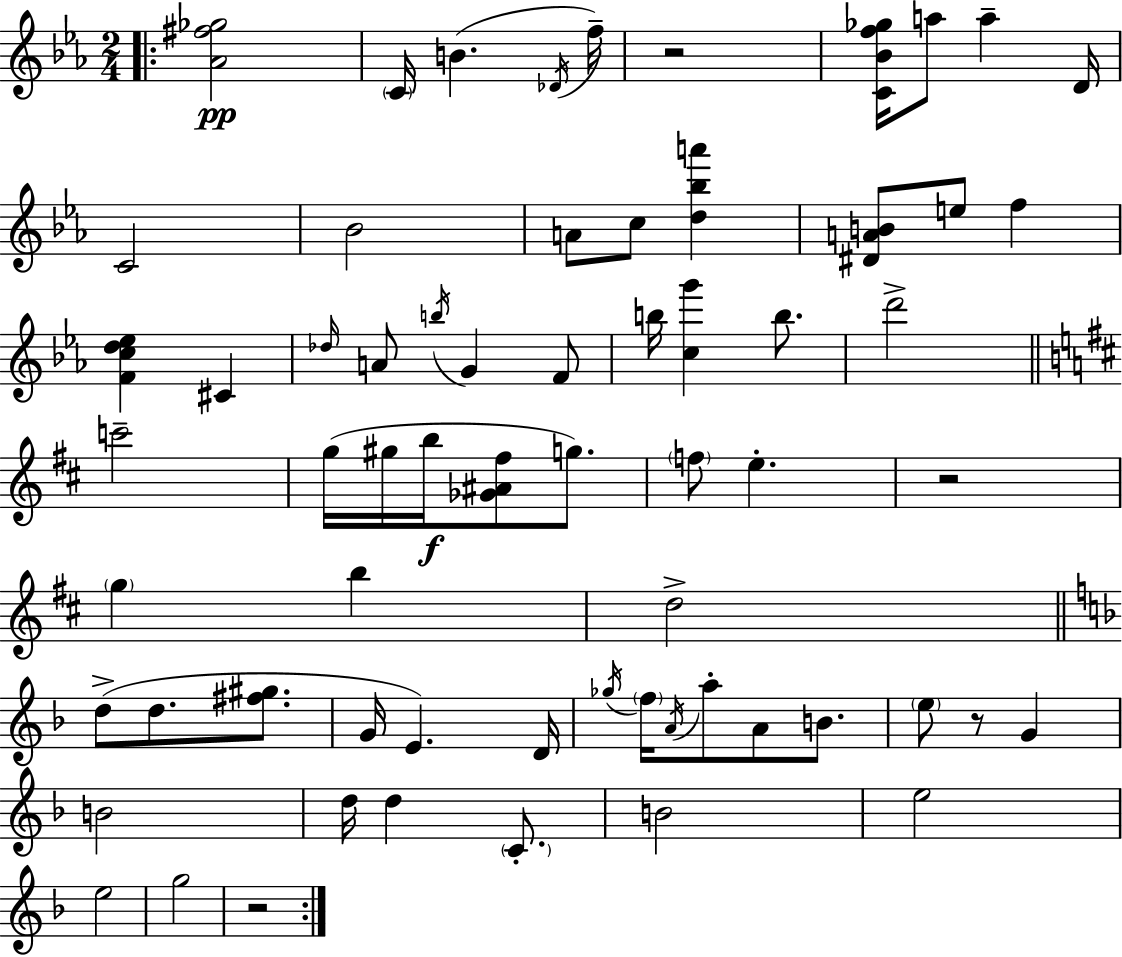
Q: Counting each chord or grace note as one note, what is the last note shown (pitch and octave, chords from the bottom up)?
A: G5